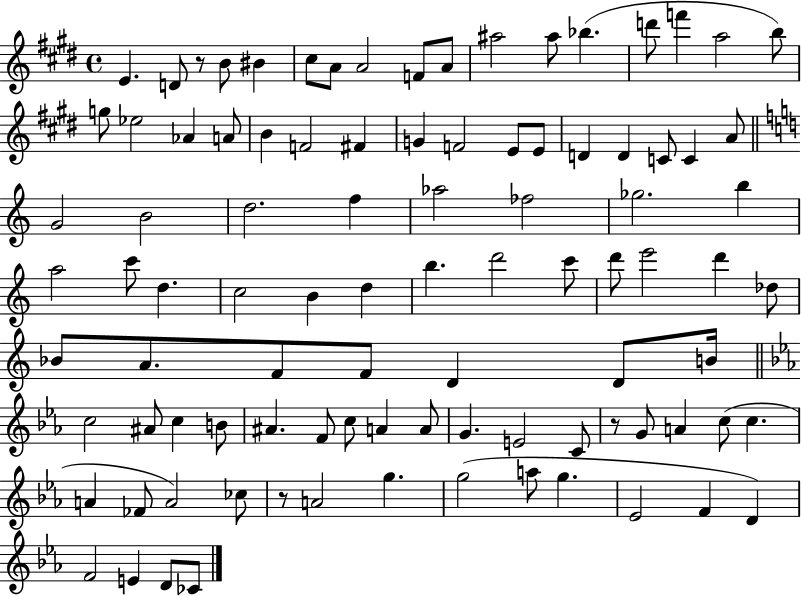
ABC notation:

X:1
T:
M:C
L:1/8
K:E
E3 =D z B ^B2 | c A A4 =F A | ^a4 ^a (_b3 | =d' =f'2 a4 b) |
=g _e4 _A2 =A | B2 =F4 ^F2 | =G2 =F4 E E | =D2 =D2 =C =C2 A ||
K:C
G4 B4 | d6 f2 | _a4 _f4 | _g6 b2 |
a4 c' d3 | c4 B2 d2 | b3 d'4 c' | d' e'4 d'2 _d |
_B A3/2 F F D2 D =B/2 ||
K:Eb
c4 ^A c2 =B | ^A3 F c =A2 =A | G3 =E4 C | z G =A2 (c c3 |
=A2 _F =A4) _c | z =A4 g3 | (g4 =a g3 | E4 F2 D2) |
F4 =E2 D _C |]